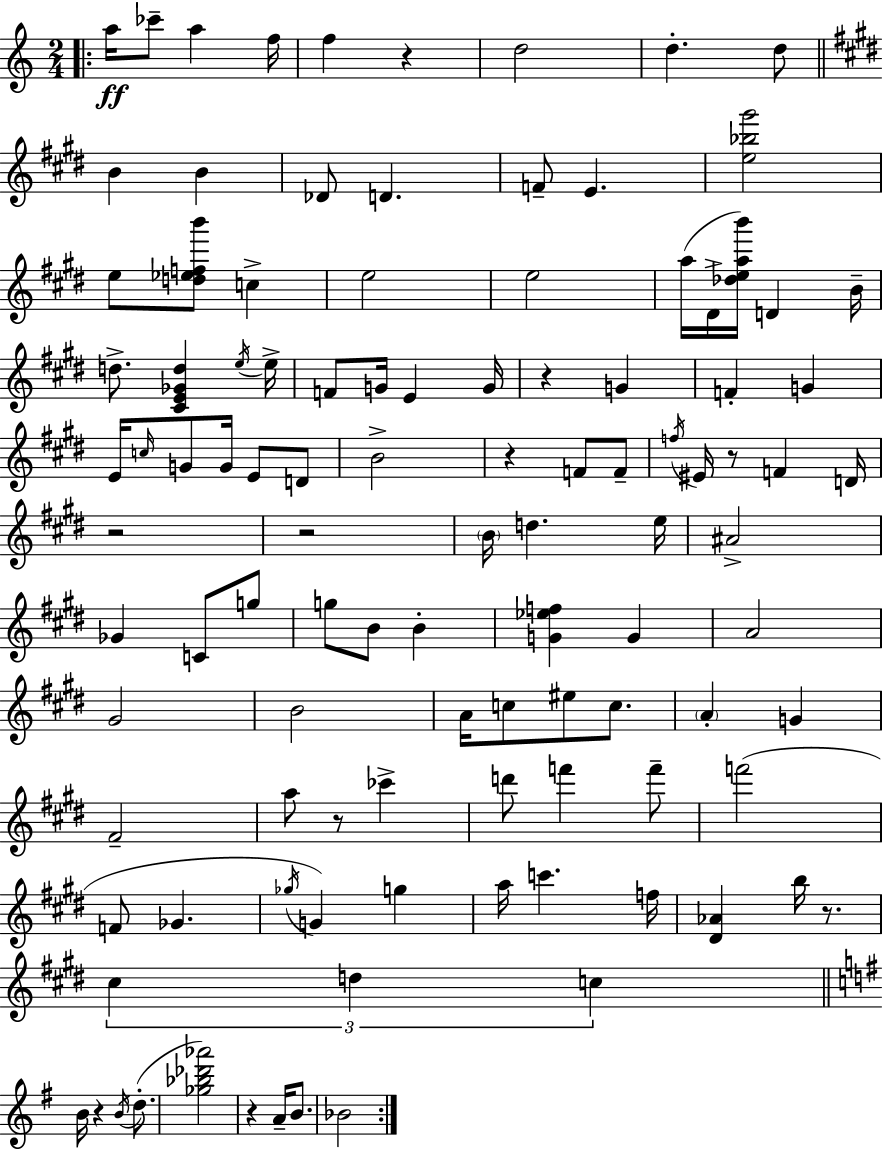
X:1
T:
M:2/4
L:1/8
K:C
|: !ff!a/2 !tenuto!_c' a2 f/2 | f2 z2 | d4 | .d3 d ||
K:E
B2 B2 | _D =D3 | !tenuto!=F E3 | [e_bg']4 |
e [=d_e=fb'] !accent!=c2 | e4 | e4 | (a/2 !accent!D/2 [_deab']/2) =D2 !tenuto!B/2 |
!accent!=d3/2 [CE_G=d]2 {/e/2} !accent!e/2 | =F =G/2 E2 =G/2 | z2 =G2 | .=F2 =G2 |
E/2 {=c/2} =G =G/2 E =D | !accent!B4 | z2 =F !tenuto!=F | {/=f/2} ^E/2 z =F2 =D/2 |
z4 | z4 | B/2 =d3 e/2 | !accent!^A4 |
_G2 =C =g | =g B .B2 | [=G_e=f]2 =G2 | A4 |
G4 | B4 | A/2 =c ^e =c3/2 | .A2 =G2 |
!tenuto!F4 | a z !accent!_c'2 | =d' =f'2 !tenuto!=f' | (=f'4 |
=F _G3 | {/_g/2} =G2) =g2 | a/2 =c'3 =f/2 | [D_A]2 b/2 z3/2 |
(3c2 =d2 =c2 ||
K:G
B/2 z2 {/B/2} (.d3/2 | [_g_b_d'_a']4) | z2 !tenuto!A/2 B3/2 | _B4 :|